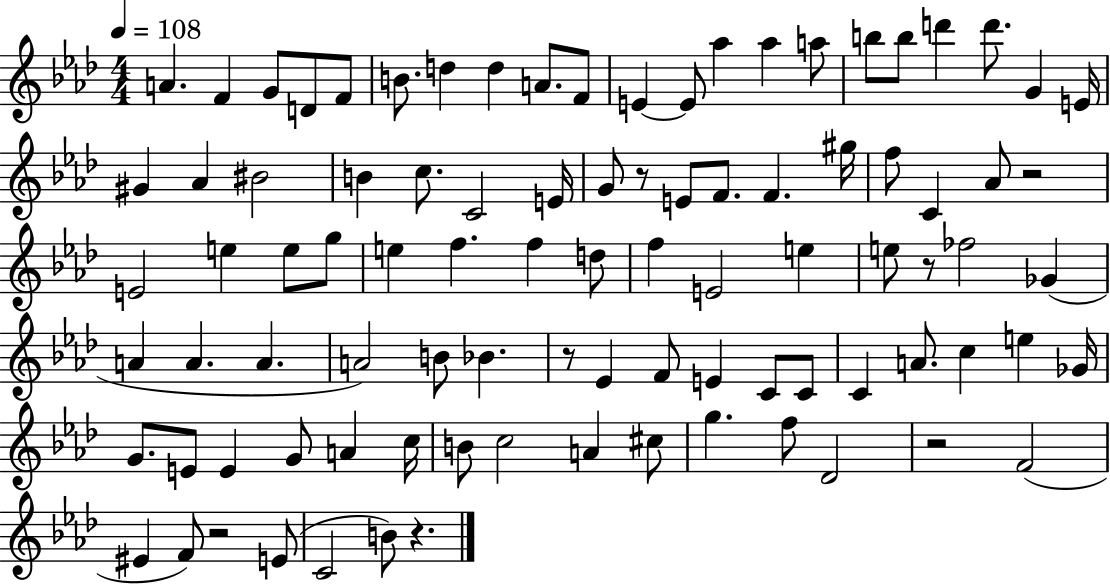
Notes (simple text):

A4/q. F4/q G4/e D4/e F4/e B4/e. D5/q D5/q A4/e. F4/e E4/q E4/e Ab5/q Ab5/q A5/e B5/e B5/e D6/q D6/e. G4/q E4/s G#4/q Ab4/q B#4/h B4/q C5/e. C4/h E4/s G4/e R/e E4/e F4/e. F4/q. G#5/s F5/e C4/q Ab4/e R/h E4/h E5/q E5/e G5/e E5/q F5/q. F5/q D5/e F5/q E4/h E5/q E5/e R/e Fb5/h Gb4/q A4/q A4/q. A4/q. A4/h B4/e Bb4/q. R/e Eb4/q F4/e E4/q C4/e C4/e C4/q A4/e. C5/q E5/q Gb4/s G4/e. E4/e E4/q G4/e A4/q C5/s B4/e C5/h A4/q C#5/e G5/q. F5/e Db4/h R/h F4/h E#4/q F4/e R/h E4/e C4/h B4/e R/q.